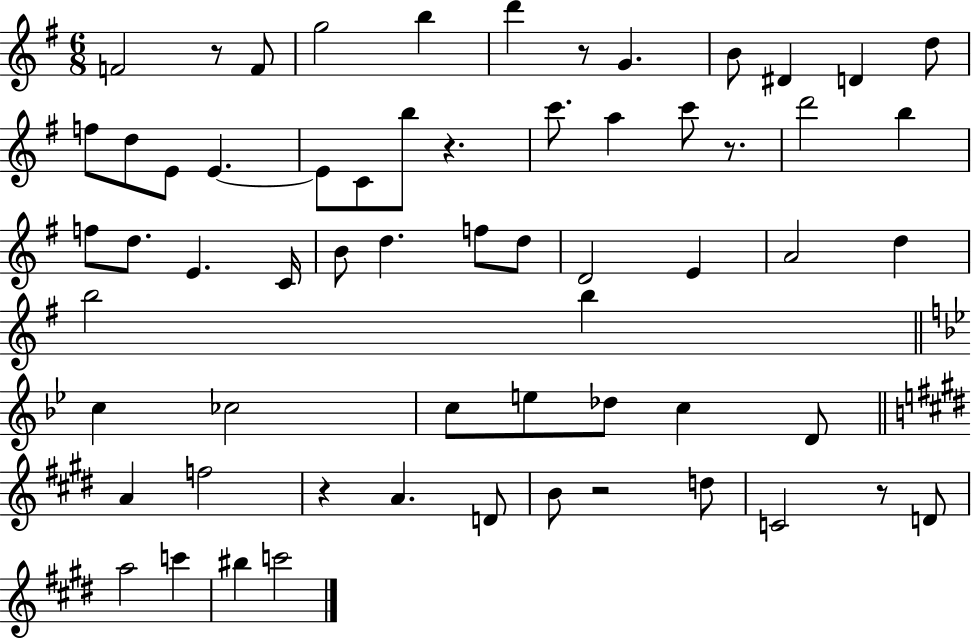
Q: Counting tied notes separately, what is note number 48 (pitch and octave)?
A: B4